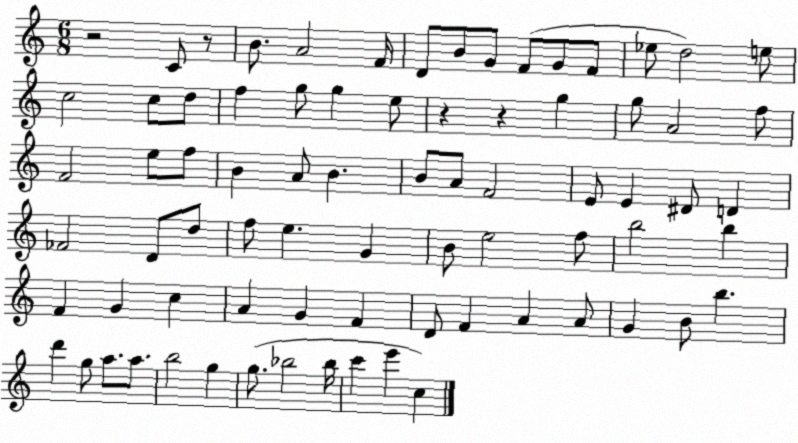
X:1
T:
M:6/8
L:1/8
K:C
z4 C z | B3/2 A4 F/2 | D B G (F G F | _e d4) =e |
c4 c d | f2 g g2 e | z2 z2 g2 | g A4 f |
F4 e f | B2 A B3 | B A F4 | E E2 ^D =D2 |
_F4 D d | f e3 G2 | B e4 f | b4 b2 |
F2 G2 c2 | A2 G2 F2 | D F2 A2 A | G2 B b3 |
d'2 g a3/2 a3/2 | b4 g2 | (g3/2 _b4 _b/2 | c'2 e'2 c2) |]